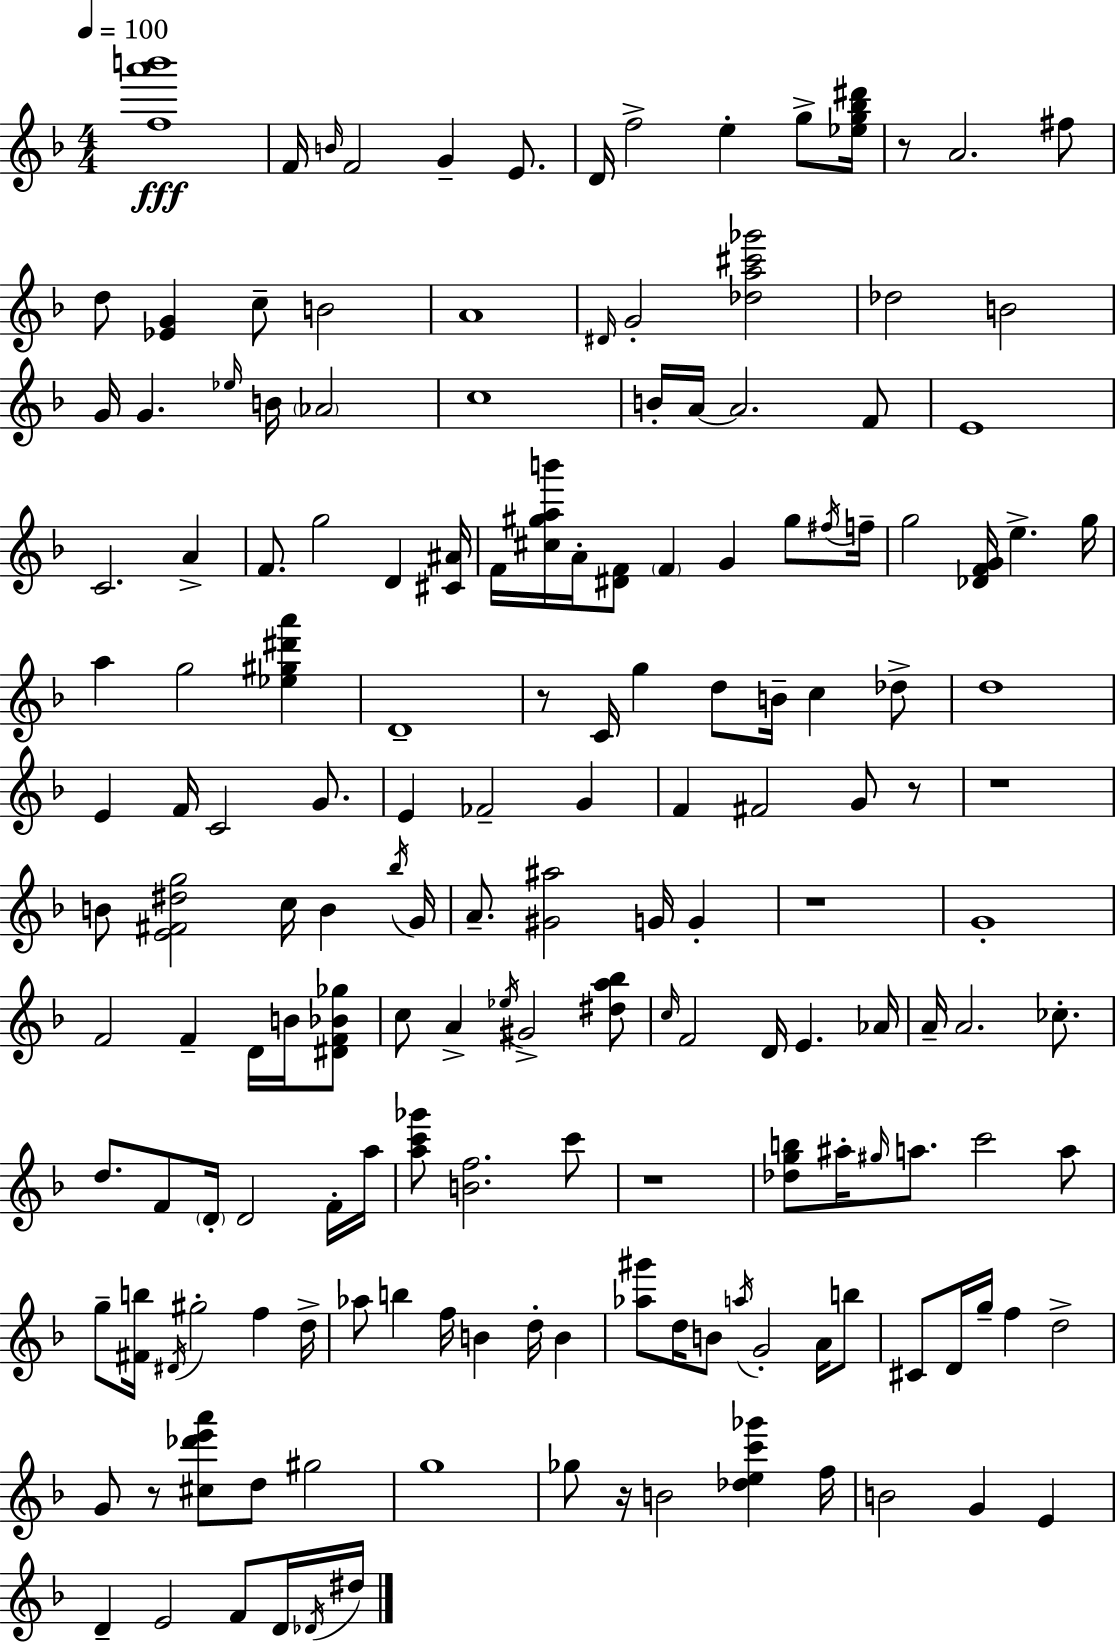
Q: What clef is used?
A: treble